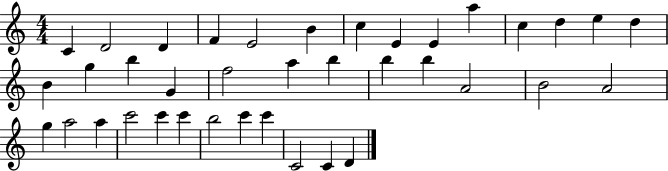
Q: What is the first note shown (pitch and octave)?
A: C4